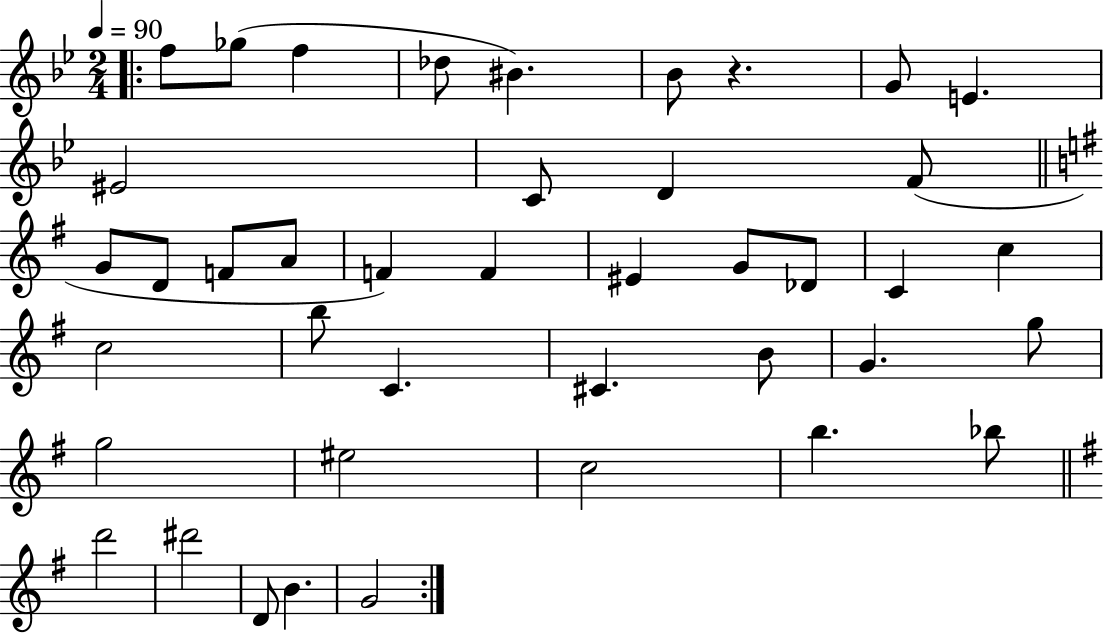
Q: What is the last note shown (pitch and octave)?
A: G4